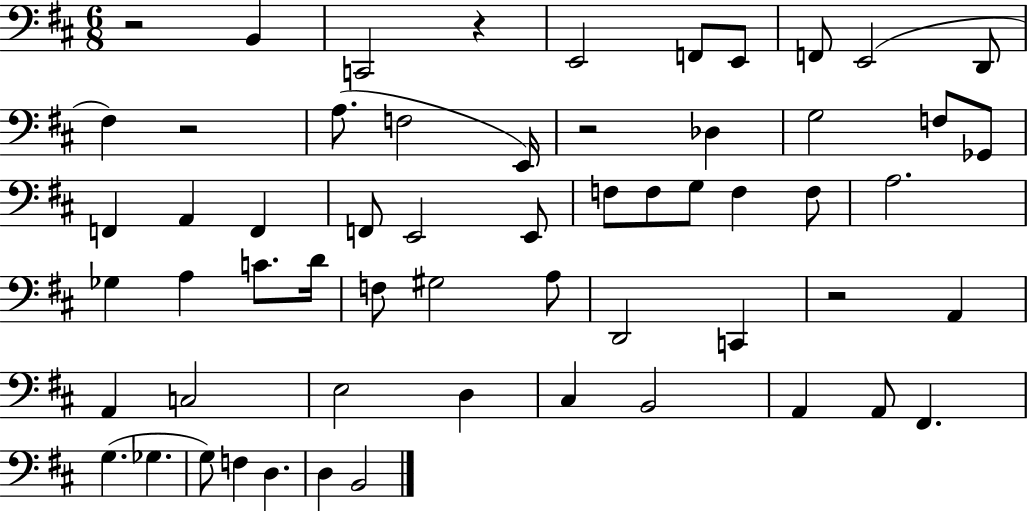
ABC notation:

X:1
T:
M:6/8
L:1/8
K:D clef=bass
z4 B,,2 | =C,,4 z2 | E,,4 =F,, E,, | =F,, (E,,4 D,, |
F,2) z4 | (A,3/2 =F,4 E,,/2) | z4 _D,2 | G,4 =F, _G,, |
=F,,2 A,,2 =F,,2 | =F,, E,,4 E,, | =F, =F, G, =F,2 =F, | A,6 |
_G,2 A,2 =C3/2 D/2 | =F, ^G,4 A, | D,,4 =C,,2 | z4 A,,2 |
A,,2 =C,4 | E,4 D,2 | C,2 B,,4 | A,,2 A,, F,,3 |
(G,3 _G,3 | G,) =F,2 D,3 | D,2 B,,4 |]